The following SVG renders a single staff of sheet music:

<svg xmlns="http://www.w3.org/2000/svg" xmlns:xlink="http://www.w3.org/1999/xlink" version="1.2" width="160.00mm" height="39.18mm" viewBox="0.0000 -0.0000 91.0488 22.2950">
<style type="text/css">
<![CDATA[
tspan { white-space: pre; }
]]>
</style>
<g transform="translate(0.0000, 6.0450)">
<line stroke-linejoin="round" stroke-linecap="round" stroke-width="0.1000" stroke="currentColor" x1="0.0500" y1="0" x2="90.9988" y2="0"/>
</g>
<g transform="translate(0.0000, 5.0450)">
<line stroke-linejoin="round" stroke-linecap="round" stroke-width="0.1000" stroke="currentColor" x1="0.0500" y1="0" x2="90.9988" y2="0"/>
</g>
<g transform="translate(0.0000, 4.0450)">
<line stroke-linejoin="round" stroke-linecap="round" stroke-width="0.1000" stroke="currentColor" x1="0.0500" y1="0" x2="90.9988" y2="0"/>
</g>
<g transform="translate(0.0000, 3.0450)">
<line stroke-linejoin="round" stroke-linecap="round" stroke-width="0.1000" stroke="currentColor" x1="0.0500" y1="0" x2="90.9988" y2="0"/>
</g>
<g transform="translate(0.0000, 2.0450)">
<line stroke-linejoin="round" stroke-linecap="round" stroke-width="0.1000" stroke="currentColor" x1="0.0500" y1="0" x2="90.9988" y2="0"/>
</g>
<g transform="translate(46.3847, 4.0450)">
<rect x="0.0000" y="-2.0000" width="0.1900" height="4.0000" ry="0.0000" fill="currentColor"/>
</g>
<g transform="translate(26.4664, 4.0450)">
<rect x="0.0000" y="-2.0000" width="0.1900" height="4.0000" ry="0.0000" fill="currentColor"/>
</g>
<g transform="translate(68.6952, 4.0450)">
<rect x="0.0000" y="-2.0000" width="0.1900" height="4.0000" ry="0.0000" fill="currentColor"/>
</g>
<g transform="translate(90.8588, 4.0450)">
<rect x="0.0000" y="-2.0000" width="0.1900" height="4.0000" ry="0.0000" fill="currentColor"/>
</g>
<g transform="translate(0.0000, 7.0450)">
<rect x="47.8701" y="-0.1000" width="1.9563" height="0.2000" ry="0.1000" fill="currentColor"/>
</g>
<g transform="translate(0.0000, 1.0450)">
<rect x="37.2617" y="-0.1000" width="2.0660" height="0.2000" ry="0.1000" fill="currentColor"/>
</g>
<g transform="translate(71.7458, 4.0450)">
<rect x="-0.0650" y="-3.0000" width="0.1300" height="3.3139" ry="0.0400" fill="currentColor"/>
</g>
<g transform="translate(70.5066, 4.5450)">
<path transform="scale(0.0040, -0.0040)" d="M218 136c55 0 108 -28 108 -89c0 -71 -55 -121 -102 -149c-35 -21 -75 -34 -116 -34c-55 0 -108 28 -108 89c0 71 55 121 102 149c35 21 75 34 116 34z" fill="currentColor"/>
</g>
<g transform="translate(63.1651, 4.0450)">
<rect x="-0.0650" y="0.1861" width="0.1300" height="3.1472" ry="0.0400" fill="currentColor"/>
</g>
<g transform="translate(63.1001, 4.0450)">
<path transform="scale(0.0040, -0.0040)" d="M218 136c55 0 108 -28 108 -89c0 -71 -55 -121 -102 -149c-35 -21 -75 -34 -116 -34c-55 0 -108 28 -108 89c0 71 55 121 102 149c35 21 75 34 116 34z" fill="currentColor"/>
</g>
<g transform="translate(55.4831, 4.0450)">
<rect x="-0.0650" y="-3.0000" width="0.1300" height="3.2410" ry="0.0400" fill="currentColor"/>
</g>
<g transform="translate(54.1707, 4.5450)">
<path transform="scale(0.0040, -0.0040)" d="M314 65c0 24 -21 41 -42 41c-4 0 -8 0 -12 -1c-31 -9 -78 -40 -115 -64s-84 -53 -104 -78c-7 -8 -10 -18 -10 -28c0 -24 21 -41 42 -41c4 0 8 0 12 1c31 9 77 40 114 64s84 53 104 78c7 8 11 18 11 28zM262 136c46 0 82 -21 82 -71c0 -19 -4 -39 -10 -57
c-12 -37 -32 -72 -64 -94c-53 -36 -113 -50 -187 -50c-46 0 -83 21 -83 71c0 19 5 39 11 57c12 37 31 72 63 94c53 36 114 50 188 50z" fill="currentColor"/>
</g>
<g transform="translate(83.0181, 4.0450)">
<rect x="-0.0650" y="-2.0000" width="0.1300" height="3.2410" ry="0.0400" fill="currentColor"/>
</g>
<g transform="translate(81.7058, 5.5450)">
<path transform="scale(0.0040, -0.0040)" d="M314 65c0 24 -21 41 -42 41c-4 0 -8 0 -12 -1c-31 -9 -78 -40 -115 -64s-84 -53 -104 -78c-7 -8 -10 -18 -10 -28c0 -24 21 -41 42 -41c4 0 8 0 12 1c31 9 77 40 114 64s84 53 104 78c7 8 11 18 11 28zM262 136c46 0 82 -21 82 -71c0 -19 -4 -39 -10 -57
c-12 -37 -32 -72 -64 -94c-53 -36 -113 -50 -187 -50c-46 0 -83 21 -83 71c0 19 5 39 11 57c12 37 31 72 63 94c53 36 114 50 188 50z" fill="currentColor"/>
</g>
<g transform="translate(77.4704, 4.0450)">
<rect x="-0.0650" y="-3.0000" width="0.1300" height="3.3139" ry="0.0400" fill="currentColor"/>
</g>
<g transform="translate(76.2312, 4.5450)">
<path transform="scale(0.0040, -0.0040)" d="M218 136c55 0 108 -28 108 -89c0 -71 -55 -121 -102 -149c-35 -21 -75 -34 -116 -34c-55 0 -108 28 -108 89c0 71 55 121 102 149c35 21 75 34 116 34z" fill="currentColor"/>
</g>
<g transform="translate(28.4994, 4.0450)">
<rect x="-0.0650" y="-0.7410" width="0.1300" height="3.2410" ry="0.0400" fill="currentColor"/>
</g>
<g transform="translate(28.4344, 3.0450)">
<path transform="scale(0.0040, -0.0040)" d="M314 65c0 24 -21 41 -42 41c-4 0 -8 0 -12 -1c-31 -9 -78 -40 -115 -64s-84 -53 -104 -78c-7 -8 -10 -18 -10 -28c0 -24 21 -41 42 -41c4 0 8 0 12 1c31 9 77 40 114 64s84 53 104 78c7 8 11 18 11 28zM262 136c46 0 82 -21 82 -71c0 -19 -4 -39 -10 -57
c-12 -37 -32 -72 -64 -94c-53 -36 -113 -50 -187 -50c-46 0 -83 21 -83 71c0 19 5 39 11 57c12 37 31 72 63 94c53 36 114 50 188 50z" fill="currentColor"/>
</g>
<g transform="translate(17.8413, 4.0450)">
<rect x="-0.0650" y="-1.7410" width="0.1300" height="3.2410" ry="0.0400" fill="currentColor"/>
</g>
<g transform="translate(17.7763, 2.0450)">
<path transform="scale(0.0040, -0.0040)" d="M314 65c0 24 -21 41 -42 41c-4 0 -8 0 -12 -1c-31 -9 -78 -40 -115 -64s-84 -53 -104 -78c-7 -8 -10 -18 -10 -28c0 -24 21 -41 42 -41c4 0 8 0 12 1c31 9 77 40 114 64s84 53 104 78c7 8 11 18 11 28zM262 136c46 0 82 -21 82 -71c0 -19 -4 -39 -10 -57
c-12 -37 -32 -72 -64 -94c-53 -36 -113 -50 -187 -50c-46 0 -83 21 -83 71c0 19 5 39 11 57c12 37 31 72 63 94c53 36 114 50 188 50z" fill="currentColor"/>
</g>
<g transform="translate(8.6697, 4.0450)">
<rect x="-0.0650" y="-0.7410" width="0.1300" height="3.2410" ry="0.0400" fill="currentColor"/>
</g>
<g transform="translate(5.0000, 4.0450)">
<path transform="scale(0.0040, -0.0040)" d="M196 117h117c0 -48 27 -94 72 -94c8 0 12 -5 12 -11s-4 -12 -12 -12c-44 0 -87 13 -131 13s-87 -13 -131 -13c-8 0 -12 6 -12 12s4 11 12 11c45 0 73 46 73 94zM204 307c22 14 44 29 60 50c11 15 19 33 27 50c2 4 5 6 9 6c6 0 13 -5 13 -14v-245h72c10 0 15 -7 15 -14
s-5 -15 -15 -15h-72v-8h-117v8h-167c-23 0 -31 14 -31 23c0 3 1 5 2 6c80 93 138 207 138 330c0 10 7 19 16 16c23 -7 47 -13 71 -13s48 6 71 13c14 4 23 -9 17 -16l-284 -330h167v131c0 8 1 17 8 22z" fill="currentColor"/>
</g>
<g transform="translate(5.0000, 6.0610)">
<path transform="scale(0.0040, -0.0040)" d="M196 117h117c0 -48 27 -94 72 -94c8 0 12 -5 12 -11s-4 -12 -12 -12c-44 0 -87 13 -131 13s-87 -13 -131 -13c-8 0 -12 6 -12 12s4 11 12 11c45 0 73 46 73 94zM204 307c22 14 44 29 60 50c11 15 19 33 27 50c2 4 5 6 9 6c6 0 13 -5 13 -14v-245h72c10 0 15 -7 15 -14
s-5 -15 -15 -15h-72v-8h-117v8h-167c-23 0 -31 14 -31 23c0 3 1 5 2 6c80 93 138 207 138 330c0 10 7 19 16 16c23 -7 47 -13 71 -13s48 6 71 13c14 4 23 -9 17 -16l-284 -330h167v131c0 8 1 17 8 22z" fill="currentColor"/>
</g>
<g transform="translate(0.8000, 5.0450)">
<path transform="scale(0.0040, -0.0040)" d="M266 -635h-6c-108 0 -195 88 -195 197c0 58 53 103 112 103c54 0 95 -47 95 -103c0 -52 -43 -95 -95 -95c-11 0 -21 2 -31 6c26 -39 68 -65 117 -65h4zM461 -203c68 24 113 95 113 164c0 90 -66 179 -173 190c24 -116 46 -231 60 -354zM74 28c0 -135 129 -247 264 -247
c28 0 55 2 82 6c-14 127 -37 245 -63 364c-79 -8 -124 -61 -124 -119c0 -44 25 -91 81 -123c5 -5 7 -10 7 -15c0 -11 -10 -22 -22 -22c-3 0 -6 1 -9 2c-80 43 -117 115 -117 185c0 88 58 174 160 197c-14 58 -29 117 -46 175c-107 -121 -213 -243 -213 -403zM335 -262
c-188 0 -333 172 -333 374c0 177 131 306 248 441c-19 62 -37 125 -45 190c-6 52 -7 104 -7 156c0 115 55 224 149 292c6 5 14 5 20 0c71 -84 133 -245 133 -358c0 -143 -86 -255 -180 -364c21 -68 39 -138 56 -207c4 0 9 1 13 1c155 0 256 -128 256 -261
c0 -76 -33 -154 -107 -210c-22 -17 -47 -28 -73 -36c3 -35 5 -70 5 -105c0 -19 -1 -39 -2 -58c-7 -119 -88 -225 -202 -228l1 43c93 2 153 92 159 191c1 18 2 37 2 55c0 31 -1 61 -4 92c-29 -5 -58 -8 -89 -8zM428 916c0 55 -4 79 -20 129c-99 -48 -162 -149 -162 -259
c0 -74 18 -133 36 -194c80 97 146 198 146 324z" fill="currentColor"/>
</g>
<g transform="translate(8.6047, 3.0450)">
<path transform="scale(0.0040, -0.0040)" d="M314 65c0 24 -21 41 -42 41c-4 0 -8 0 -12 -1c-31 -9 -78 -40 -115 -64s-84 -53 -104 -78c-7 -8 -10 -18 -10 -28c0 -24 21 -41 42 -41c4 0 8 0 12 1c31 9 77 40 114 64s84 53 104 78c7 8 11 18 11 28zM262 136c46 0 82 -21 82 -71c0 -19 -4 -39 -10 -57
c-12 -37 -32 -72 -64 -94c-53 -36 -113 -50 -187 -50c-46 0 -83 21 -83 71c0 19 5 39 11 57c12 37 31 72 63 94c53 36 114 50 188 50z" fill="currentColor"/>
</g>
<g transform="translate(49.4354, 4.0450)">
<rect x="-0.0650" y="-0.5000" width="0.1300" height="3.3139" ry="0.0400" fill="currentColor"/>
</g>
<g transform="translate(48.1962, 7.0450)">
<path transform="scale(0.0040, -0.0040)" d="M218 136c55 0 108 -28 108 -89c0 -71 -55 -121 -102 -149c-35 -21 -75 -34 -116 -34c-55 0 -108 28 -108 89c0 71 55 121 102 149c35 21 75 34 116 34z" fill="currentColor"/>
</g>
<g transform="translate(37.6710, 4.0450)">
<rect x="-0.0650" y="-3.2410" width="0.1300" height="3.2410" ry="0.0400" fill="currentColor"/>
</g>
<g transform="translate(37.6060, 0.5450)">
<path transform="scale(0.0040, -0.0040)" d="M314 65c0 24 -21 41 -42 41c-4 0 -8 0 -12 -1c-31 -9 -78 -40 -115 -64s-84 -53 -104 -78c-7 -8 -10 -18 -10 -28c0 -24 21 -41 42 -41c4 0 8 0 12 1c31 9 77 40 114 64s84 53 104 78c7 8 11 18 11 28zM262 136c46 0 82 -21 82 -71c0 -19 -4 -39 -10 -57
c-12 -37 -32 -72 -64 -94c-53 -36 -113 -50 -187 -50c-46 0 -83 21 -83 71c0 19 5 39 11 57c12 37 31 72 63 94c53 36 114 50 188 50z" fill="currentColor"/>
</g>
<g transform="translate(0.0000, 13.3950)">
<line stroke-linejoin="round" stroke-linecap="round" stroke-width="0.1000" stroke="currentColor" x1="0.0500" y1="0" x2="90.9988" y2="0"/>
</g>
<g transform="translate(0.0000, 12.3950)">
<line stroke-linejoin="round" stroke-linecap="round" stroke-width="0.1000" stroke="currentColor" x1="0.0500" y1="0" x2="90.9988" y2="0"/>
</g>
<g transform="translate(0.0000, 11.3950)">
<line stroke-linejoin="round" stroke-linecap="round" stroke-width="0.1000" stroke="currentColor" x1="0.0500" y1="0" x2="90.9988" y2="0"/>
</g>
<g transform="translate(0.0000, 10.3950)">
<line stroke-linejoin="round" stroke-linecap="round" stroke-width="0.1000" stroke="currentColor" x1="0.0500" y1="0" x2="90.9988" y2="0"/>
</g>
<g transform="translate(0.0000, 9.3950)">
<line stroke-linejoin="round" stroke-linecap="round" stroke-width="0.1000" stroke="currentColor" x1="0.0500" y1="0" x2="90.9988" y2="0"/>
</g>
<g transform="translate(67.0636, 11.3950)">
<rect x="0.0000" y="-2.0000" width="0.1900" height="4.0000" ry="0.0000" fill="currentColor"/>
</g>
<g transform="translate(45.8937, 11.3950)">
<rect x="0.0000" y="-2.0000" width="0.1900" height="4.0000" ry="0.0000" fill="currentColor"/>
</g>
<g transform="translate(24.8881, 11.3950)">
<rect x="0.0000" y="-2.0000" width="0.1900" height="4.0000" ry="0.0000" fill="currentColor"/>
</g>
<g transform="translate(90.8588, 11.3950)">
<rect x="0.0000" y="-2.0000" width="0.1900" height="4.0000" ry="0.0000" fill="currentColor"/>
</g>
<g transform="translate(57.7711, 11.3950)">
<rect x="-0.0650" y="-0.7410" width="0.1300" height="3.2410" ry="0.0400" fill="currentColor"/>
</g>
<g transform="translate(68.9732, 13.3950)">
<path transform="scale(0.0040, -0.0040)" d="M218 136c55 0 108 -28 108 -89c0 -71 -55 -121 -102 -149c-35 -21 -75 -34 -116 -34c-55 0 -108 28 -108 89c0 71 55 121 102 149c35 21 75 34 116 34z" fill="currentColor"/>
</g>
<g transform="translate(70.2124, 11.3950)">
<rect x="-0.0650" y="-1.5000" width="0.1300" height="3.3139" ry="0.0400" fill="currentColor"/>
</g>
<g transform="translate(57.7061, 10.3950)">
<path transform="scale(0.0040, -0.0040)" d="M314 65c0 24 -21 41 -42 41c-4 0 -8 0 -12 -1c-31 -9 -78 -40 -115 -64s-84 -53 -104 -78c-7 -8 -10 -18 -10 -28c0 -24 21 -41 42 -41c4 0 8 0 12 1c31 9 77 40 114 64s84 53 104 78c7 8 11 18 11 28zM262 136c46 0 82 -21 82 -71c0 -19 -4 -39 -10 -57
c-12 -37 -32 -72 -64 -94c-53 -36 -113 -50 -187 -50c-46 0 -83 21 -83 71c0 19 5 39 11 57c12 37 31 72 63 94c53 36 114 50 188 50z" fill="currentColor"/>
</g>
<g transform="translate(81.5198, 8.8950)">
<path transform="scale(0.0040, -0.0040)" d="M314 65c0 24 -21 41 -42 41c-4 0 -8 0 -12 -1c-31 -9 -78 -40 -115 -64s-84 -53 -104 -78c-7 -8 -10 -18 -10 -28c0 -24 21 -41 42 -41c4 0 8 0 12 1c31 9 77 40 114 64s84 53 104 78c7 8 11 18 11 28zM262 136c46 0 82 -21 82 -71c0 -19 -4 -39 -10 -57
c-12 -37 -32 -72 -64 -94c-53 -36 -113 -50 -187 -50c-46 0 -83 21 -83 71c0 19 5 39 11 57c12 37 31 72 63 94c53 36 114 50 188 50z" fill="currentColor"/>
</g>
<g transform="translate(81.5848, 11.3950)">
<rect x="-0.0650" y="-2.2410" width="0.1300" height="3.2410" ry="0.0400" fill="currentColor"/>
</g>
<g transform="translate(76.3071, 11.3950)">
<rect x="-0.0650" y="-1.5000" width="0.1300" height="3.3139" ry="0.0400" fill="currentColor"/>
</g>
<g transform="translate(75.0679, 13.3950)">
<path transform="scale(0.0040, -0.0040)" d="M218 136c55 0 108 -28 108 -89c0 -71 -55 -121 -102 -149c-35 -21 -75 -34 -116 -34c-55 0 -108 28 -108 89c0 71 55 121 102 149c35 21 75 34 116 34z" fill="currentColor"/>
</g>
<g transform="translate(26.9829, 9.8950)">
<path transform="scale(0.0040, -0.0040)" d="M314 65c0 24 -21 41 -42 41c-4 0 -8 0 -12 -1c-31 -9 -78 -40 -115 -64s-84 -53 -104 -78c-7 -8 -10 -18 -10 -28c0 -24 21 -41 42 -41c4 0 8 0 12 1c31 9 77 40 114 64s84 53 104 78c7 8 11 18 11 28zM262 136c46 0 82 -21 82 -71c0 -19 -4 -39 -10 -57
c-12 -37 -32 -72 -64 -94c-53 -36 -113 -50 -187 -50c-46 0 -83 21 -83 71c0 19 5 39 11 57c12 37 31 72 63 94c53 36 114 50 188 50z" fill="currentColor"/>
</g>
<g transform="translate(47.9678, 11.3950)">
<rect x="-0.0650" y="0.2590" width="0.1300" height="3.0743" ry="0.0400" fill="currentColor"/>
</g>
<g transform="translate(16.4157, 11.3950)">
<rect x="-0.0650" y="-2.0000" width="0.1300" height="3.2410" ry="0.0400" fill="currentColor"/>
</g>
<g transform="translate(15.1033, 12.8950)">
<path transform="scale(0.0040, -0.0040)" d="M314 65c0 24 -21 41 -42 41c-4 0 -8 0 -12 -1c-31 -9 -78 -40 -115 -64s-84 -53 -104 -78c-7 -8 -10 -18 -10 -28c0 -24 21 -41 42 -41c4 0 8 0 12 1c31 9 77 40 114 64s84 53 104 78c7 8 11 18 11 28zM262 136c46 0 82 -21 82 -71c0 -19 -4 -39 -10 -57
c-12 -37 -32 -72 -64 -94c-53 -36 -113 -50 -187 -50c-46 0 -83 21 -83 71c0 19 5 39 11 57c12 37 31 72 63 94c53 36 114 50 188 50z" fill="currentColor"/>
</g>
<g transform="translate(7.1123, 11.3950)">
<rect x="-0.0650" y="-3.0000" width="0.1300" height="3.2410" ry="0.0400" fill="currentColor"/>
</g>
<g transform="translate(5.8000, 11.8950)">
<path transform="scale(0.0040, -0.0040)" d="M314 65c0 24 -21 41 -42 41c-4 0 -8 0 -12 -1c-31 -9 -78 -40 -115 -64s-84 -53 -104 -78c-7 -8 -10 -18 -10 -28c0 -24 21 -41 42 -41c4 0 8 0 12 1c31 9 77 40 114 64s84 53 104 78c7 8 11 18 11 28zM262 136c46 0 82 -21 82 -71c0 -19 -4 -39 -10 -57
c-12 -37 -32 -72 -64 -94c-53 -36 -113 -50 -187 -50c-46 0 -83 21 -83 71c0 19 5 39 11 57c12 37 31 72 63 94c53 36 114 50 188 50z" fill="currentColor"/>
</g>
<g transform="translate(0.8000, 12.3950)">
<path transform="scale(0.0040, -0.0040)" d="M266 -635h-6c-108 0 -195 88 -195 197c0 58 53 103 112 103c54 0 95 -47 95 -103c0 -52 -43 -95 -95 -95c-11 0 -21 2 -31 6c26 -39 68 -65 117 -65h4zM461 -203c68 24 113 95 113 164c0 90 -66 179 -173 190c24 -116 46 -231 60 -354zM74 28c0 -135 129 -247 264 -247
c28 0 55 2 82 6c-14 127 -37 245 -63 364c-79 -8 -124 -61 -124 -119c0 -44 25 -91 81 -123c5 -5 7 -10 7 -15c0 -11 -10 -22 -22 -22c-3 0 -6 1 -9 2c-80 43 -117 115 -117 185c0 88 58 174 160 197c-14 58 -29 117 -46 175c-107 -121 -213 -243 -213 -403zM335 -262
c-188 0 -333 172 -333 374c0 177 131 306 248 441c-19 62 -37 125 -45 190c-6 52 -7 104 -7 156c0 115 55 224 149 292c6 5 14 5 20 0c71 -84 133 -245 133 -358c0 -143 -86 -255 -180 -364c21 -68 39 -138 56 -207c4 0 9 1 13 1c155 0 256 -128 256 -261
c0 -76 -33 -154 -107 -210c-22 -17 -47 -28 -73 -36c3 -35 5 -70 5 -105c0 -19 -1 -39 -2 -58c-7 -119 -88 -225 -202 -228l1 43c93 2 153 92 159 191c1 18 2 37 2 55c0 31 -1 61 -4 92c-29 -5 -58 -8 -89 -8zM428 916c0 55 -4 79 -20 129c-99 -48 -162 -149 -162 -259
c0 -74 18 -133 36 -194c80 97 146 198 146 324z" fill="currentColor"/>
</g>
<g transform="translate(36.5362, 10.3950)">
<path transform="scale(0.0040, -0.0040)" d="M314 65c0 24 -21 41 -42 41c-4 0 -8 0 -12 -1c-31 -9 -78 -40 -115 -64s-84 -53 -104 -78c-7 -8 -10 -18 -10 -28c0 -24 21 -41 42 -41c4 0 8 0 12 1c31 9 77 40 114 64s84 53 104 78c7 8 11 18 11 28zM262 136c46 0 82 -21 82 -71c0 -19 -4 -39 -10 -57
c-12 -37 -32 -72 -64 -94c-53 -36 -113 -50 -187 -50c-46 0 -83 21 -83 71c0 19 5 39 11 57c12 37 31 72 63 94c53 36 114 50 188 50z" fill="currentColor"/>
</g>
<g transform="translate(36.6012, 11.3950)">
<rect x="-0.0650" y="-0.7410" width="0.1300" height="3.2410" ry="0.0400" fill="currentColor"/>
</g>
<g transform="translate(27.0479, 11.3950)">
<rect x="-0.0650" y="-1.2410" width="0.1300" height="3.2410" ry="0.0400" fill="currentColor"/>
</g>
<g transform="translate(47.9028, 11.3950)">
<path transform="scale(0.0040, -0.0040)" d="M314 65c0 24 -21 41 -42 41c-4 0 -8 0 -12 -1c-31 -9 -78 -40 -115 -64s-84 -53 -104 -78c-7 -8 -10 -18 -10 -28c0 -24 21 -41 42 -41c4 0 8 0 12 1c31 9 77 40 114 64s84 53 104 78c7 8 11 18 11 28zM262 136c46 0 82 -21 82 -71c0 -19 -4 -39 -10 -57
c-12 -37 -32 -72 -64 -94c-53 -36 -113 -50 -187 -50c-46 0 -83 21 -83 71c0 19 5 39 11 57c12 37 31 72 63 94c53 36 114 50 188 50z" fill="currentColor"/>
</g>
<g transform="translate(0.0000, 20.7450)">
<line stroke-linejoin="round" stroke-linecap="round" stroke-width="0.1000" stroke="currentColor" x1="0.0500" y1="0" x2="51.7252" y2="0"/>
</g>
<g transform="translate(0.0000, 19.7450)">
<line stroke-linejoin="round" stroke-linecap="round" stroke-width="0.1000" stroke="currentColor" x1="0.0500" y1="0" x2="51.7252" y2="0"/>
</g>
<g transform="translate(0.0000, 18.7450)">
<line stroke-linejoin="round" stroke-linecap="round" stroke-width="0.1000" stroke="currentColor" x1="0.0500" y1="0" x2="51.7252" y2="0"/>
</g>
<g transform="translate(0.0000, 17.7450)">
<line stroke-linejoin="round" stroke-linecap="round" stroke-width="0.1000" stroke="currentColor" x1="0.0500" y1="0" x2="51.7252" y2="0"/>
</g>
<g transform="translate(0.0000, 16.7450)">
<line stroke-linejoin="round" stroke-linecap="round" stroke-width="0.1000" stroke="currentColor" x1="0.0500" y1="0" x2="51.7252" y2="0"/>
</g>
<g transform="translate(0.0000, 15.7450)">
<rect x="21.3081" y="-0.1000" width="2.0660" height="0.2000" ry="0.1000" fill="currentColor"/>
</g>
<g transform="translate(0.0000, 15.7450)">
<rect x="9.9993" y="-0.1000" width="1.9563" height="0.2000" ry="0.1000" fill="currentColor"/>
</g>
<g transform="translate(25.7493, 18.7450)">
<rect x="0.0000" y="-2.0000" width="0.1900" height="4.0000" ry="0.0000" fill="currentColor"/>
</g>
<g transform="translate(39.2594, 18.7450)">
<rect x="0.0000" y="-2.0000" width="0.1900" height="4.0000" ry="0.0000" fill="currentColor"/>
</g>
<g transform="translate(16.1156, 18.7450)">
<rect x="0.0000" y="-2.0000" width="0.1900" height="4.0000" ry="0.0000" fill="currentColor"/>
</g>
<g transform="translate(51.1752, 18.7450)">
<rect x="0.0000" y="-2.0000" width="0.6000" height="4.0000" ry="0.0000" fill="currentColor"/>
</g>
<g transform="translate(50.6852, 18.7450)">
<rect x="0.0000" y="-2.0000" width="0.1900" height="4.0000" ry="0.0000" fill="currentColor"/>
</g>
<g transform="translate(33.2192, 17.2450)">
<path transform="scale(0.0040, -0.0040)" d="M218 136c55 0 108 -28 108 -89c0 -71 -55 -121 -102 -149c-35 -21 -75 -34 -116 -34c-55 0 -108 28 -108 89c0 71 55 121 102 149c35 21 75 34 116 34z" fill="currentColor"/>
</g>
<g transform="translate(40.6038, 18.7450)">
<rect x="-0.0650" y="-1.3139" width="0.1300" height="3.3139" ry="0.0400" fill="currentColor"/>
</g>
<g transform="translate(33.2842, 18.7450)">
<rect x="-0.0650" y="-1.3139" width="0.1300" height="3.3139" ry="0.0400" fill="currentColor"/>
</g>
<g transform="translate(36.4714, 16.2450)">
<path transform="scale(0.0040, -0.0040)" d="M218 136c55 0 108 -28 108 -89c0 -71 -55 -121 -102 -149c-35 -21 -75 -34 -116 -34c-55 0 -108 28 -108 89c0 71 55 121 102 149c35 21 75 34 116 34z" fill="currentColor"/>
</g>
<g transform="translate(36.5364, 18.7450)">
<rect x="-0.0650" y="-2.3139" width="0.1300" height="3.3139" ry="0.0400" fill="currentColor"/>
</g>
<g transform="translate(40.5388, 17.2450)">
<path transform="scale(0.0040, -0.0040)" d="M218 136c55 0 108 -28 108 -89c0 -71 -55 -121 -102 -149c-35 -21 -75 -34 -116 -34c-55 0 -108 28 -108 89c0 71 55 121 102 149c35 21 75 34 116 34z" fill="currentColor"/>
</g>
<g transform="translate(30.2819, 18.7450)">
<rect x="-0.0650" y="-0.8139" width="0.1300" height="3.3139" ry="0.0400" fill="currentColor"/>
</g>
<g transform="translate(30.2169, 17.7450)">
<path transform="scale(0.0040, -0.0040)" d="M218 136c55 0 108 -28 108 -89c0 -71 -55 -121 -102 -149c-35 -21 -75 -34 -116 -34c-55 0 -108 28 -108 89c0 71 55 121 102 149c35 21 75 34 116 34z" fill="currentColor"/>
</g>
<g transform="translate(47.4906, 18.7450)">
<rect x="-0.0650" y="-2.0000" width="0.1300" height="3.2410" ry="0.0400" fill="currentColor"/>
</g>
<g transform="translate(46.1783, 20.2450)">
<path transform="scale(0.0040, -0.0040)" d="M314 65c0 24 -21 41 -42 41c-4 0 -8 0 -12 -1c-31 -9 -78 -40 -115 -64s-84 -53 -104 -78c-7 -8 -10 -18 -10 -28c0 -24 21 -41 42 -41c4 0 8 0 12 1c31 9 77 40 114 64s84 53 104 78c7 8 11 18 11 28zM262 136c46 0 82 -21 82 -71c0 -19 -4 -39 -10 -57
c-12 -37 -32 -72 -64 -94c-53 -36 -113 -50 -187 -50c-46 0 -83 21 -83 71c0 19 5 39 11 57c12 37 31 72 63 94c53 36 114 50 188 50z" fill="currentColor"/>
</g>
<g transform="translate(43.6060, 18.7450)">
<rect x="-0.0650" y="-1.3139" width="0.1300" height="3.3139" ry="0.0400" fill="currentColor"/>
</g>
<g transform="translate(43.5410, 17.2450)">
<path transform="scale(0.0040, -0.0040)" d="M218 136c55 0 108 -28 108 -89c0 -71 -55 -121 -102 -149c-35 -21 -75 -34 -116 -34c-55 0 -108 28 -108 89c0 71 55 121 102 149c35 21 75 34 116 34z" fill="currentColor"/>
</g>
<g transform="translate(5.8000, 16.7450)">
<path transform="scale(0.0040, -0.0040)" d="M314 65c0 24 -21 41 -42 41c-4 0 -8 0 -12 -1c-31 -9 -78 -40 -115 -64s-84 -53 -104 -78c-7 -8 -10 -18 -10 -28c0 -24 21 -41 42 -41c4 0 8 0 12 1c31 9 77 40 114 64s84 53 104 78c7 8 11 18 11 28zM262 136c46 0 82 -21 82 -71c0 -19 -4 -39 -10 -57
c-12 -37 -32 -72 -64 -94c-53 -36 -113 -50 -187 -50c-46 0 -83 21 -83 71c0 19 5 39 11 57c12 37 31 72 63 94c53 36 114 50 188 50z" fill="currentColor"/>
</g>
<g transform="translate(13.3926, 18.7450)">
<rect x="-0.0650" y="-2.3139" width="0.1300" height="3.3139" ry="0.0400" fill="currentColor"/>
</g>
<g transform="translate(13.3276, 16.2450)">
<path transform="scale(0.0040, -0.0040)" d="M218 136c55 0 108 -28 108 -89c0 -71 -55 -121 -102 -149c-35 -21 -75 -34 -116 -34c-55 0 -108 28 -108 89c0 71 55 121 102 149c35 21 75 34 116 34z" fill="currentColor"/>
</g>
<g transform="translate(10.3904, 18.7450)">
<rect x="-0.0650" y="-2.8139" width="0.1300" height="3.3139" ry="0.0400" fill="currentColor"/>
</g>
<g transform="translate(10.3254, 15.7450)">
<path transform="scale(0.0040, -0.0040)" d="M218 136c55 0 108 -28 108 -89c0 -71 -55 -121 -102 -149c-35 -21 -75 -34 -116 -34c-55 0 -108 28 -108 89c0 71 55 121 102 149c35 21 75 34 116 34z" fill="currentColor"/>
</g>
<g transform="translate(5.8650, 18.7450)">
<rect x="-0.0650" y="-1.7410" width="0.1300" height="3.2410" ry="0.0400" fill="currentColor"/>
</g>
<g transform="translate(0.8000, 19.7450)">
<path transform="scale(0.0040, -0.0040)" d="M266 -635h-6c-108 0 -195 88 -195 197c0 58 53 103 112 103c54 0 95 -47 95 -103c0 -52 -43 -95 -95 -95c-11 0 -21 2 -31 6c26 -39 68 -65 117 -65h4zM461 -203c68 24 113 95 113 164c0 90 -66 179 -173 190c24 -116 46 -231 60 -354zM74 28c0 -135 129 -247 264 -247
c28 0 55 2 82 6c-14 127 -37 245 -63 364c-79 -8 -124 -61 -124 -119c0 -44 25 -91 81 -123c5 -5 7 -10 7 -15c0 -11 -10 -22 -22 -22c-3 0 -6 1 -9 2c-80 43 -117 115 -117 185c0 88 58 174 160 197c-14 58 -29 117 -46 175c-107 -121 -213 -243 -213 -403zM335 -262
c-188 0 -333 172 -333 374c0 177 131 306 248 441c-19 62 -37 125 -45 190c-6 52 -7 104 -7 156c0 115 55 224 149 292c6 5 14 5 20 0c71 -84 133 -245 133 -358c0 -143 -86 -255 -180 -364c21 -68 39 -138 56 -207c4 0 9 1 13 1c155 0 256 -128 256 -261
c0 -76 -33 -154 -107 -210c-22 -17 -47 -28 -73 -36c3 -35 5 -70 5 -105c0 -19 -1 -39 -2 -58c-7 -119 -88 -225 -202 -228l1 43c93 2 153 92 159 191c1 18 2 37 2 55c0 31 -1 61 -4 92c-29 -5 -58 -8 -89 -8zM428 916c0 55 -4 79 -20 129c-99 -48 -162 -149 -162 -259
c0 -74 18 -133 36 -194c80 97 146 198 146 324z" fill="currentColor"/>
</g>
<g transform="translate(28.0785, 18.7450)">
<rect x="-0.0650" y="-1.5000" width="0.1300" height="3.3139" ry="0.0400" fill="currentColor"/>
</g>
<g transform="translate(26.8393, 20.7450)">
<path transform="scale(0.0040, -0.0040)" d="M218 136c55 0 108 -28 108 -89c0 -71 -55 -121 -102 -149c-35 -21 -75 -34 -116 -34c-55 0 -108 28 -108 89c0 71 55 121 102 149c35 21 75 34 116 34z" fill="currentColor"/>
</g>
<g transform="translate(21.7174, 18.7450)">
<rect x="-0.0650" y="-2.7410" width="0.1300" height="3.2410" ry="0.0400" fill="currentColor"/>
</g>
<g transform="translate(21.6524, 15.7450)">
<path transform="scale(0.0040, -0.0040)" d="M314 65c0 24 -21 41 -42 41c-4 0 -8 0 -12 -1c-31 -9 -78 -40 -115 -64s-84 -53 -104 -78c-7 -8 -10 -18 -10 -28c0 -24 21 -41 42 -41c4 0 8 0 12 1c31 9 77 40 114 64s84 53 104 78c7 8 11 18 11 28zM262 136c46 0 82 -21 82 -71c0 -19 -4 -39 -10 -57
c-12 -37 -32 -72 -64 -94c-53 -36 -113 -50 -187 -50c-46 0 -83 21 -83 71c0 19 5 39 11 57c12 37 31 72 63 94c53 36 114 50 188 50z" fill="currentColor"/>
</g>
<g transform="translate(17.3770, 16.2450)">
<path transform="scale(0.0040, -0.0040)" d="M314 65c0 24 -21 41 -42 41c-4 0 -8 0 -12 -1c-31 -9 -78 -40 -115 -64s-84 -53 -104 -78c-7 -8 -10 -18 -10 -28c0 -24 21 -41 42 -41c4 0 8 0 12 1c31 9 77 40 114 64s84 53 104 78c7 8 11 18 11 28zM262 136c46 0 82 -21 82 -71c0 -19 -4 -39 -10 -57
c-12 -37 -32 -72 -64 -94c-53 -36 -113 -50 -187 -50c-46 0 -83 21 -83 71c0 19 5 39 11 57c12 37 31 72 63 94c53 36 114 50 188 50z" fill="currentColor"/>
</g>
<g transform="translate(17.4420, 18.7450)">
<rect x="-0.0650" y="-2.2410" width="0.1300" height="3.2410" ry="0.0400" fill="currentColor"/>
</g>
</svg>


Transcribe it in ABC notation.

X:1
T:
M:4/4
L:1/8
K:C
d4 f4 | d4 b4 | C2 A4 B2 | A2 A2 F4 |
A4 F4 | e4 d4 | B4 d4 | E2 E2 g4 |
f4 a2 g2 | g4 a4 | E2 d2 e2 g2 | e2 e2 F4 |]